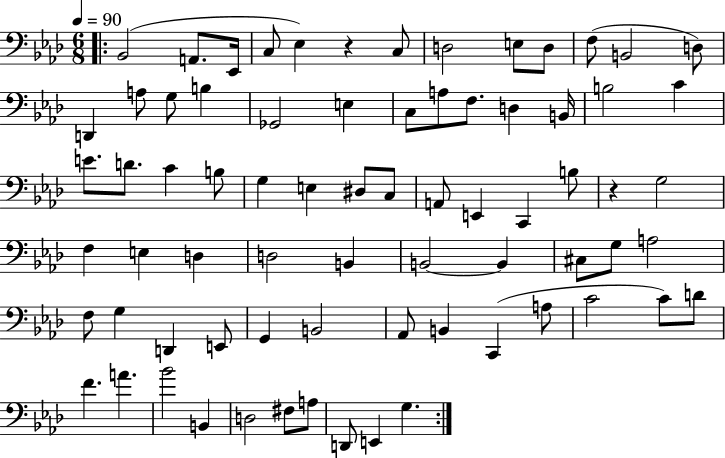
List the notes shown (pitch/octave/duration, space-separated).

Bb2/h A2/e. Eb2/s C3/e Eb3/q R/q C3/e D3/h E3/e D3/e F3/e B2/h D3/e D2/q A3/e G3/e B3/q Gb2/h E3/q C3/e A3/e F3/e. D3/q B2/s B3/h C4/q E4/e. D4/e. C4/q B3/e G3/q E3/q D#3/e C3/e A2/e E2/q C2/q B3/e R/q G3/h F3/q E3/q D3/q D3/h B2/q B2/h B2/q C#3/e G3/e A3/h F3/e G3/q D2/q E2/e G2/q B2/h Ab2/e B2/q C2/q A3/e C4/h C4/e D4/e F4/q. A4/q. Bb4/h B2/q D3/h F#3/e A3/e D2/e E2/q G3/q.